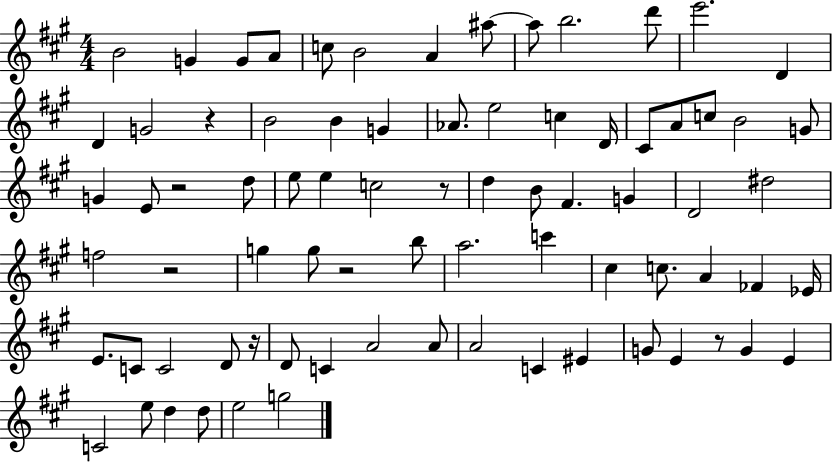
B4/h G4/q G4/e A4/e C5/e B4/h A4/q A#5/e A#5/e B5/h. D6/e E6/h. D4/q D4/q G4/h R/q B4/h B4/q G4/q Ab4/e. E5/h C5/q D4/s C#4/e A4/e C5/e B4/h G4/e G4/q E4/e R/h D5/e E5/e E5/q C5/h R/e D5/q B4/e F#4/q. G4/q D4/h D#5/h F5/h R/h G5/q G5/e R/h B5/e A5/h. C6/q C#5/q C5/e. A4/q Fb4/q Eb4/s E4/e. C4/e C4/h D4/e R/s D4/e C4/q A4/h A4/e A4/h C4/q E#4/q G4/e E4/q R/e G4/q E4/q C4/h E5/e D5/q D5/e E5/h G5/h